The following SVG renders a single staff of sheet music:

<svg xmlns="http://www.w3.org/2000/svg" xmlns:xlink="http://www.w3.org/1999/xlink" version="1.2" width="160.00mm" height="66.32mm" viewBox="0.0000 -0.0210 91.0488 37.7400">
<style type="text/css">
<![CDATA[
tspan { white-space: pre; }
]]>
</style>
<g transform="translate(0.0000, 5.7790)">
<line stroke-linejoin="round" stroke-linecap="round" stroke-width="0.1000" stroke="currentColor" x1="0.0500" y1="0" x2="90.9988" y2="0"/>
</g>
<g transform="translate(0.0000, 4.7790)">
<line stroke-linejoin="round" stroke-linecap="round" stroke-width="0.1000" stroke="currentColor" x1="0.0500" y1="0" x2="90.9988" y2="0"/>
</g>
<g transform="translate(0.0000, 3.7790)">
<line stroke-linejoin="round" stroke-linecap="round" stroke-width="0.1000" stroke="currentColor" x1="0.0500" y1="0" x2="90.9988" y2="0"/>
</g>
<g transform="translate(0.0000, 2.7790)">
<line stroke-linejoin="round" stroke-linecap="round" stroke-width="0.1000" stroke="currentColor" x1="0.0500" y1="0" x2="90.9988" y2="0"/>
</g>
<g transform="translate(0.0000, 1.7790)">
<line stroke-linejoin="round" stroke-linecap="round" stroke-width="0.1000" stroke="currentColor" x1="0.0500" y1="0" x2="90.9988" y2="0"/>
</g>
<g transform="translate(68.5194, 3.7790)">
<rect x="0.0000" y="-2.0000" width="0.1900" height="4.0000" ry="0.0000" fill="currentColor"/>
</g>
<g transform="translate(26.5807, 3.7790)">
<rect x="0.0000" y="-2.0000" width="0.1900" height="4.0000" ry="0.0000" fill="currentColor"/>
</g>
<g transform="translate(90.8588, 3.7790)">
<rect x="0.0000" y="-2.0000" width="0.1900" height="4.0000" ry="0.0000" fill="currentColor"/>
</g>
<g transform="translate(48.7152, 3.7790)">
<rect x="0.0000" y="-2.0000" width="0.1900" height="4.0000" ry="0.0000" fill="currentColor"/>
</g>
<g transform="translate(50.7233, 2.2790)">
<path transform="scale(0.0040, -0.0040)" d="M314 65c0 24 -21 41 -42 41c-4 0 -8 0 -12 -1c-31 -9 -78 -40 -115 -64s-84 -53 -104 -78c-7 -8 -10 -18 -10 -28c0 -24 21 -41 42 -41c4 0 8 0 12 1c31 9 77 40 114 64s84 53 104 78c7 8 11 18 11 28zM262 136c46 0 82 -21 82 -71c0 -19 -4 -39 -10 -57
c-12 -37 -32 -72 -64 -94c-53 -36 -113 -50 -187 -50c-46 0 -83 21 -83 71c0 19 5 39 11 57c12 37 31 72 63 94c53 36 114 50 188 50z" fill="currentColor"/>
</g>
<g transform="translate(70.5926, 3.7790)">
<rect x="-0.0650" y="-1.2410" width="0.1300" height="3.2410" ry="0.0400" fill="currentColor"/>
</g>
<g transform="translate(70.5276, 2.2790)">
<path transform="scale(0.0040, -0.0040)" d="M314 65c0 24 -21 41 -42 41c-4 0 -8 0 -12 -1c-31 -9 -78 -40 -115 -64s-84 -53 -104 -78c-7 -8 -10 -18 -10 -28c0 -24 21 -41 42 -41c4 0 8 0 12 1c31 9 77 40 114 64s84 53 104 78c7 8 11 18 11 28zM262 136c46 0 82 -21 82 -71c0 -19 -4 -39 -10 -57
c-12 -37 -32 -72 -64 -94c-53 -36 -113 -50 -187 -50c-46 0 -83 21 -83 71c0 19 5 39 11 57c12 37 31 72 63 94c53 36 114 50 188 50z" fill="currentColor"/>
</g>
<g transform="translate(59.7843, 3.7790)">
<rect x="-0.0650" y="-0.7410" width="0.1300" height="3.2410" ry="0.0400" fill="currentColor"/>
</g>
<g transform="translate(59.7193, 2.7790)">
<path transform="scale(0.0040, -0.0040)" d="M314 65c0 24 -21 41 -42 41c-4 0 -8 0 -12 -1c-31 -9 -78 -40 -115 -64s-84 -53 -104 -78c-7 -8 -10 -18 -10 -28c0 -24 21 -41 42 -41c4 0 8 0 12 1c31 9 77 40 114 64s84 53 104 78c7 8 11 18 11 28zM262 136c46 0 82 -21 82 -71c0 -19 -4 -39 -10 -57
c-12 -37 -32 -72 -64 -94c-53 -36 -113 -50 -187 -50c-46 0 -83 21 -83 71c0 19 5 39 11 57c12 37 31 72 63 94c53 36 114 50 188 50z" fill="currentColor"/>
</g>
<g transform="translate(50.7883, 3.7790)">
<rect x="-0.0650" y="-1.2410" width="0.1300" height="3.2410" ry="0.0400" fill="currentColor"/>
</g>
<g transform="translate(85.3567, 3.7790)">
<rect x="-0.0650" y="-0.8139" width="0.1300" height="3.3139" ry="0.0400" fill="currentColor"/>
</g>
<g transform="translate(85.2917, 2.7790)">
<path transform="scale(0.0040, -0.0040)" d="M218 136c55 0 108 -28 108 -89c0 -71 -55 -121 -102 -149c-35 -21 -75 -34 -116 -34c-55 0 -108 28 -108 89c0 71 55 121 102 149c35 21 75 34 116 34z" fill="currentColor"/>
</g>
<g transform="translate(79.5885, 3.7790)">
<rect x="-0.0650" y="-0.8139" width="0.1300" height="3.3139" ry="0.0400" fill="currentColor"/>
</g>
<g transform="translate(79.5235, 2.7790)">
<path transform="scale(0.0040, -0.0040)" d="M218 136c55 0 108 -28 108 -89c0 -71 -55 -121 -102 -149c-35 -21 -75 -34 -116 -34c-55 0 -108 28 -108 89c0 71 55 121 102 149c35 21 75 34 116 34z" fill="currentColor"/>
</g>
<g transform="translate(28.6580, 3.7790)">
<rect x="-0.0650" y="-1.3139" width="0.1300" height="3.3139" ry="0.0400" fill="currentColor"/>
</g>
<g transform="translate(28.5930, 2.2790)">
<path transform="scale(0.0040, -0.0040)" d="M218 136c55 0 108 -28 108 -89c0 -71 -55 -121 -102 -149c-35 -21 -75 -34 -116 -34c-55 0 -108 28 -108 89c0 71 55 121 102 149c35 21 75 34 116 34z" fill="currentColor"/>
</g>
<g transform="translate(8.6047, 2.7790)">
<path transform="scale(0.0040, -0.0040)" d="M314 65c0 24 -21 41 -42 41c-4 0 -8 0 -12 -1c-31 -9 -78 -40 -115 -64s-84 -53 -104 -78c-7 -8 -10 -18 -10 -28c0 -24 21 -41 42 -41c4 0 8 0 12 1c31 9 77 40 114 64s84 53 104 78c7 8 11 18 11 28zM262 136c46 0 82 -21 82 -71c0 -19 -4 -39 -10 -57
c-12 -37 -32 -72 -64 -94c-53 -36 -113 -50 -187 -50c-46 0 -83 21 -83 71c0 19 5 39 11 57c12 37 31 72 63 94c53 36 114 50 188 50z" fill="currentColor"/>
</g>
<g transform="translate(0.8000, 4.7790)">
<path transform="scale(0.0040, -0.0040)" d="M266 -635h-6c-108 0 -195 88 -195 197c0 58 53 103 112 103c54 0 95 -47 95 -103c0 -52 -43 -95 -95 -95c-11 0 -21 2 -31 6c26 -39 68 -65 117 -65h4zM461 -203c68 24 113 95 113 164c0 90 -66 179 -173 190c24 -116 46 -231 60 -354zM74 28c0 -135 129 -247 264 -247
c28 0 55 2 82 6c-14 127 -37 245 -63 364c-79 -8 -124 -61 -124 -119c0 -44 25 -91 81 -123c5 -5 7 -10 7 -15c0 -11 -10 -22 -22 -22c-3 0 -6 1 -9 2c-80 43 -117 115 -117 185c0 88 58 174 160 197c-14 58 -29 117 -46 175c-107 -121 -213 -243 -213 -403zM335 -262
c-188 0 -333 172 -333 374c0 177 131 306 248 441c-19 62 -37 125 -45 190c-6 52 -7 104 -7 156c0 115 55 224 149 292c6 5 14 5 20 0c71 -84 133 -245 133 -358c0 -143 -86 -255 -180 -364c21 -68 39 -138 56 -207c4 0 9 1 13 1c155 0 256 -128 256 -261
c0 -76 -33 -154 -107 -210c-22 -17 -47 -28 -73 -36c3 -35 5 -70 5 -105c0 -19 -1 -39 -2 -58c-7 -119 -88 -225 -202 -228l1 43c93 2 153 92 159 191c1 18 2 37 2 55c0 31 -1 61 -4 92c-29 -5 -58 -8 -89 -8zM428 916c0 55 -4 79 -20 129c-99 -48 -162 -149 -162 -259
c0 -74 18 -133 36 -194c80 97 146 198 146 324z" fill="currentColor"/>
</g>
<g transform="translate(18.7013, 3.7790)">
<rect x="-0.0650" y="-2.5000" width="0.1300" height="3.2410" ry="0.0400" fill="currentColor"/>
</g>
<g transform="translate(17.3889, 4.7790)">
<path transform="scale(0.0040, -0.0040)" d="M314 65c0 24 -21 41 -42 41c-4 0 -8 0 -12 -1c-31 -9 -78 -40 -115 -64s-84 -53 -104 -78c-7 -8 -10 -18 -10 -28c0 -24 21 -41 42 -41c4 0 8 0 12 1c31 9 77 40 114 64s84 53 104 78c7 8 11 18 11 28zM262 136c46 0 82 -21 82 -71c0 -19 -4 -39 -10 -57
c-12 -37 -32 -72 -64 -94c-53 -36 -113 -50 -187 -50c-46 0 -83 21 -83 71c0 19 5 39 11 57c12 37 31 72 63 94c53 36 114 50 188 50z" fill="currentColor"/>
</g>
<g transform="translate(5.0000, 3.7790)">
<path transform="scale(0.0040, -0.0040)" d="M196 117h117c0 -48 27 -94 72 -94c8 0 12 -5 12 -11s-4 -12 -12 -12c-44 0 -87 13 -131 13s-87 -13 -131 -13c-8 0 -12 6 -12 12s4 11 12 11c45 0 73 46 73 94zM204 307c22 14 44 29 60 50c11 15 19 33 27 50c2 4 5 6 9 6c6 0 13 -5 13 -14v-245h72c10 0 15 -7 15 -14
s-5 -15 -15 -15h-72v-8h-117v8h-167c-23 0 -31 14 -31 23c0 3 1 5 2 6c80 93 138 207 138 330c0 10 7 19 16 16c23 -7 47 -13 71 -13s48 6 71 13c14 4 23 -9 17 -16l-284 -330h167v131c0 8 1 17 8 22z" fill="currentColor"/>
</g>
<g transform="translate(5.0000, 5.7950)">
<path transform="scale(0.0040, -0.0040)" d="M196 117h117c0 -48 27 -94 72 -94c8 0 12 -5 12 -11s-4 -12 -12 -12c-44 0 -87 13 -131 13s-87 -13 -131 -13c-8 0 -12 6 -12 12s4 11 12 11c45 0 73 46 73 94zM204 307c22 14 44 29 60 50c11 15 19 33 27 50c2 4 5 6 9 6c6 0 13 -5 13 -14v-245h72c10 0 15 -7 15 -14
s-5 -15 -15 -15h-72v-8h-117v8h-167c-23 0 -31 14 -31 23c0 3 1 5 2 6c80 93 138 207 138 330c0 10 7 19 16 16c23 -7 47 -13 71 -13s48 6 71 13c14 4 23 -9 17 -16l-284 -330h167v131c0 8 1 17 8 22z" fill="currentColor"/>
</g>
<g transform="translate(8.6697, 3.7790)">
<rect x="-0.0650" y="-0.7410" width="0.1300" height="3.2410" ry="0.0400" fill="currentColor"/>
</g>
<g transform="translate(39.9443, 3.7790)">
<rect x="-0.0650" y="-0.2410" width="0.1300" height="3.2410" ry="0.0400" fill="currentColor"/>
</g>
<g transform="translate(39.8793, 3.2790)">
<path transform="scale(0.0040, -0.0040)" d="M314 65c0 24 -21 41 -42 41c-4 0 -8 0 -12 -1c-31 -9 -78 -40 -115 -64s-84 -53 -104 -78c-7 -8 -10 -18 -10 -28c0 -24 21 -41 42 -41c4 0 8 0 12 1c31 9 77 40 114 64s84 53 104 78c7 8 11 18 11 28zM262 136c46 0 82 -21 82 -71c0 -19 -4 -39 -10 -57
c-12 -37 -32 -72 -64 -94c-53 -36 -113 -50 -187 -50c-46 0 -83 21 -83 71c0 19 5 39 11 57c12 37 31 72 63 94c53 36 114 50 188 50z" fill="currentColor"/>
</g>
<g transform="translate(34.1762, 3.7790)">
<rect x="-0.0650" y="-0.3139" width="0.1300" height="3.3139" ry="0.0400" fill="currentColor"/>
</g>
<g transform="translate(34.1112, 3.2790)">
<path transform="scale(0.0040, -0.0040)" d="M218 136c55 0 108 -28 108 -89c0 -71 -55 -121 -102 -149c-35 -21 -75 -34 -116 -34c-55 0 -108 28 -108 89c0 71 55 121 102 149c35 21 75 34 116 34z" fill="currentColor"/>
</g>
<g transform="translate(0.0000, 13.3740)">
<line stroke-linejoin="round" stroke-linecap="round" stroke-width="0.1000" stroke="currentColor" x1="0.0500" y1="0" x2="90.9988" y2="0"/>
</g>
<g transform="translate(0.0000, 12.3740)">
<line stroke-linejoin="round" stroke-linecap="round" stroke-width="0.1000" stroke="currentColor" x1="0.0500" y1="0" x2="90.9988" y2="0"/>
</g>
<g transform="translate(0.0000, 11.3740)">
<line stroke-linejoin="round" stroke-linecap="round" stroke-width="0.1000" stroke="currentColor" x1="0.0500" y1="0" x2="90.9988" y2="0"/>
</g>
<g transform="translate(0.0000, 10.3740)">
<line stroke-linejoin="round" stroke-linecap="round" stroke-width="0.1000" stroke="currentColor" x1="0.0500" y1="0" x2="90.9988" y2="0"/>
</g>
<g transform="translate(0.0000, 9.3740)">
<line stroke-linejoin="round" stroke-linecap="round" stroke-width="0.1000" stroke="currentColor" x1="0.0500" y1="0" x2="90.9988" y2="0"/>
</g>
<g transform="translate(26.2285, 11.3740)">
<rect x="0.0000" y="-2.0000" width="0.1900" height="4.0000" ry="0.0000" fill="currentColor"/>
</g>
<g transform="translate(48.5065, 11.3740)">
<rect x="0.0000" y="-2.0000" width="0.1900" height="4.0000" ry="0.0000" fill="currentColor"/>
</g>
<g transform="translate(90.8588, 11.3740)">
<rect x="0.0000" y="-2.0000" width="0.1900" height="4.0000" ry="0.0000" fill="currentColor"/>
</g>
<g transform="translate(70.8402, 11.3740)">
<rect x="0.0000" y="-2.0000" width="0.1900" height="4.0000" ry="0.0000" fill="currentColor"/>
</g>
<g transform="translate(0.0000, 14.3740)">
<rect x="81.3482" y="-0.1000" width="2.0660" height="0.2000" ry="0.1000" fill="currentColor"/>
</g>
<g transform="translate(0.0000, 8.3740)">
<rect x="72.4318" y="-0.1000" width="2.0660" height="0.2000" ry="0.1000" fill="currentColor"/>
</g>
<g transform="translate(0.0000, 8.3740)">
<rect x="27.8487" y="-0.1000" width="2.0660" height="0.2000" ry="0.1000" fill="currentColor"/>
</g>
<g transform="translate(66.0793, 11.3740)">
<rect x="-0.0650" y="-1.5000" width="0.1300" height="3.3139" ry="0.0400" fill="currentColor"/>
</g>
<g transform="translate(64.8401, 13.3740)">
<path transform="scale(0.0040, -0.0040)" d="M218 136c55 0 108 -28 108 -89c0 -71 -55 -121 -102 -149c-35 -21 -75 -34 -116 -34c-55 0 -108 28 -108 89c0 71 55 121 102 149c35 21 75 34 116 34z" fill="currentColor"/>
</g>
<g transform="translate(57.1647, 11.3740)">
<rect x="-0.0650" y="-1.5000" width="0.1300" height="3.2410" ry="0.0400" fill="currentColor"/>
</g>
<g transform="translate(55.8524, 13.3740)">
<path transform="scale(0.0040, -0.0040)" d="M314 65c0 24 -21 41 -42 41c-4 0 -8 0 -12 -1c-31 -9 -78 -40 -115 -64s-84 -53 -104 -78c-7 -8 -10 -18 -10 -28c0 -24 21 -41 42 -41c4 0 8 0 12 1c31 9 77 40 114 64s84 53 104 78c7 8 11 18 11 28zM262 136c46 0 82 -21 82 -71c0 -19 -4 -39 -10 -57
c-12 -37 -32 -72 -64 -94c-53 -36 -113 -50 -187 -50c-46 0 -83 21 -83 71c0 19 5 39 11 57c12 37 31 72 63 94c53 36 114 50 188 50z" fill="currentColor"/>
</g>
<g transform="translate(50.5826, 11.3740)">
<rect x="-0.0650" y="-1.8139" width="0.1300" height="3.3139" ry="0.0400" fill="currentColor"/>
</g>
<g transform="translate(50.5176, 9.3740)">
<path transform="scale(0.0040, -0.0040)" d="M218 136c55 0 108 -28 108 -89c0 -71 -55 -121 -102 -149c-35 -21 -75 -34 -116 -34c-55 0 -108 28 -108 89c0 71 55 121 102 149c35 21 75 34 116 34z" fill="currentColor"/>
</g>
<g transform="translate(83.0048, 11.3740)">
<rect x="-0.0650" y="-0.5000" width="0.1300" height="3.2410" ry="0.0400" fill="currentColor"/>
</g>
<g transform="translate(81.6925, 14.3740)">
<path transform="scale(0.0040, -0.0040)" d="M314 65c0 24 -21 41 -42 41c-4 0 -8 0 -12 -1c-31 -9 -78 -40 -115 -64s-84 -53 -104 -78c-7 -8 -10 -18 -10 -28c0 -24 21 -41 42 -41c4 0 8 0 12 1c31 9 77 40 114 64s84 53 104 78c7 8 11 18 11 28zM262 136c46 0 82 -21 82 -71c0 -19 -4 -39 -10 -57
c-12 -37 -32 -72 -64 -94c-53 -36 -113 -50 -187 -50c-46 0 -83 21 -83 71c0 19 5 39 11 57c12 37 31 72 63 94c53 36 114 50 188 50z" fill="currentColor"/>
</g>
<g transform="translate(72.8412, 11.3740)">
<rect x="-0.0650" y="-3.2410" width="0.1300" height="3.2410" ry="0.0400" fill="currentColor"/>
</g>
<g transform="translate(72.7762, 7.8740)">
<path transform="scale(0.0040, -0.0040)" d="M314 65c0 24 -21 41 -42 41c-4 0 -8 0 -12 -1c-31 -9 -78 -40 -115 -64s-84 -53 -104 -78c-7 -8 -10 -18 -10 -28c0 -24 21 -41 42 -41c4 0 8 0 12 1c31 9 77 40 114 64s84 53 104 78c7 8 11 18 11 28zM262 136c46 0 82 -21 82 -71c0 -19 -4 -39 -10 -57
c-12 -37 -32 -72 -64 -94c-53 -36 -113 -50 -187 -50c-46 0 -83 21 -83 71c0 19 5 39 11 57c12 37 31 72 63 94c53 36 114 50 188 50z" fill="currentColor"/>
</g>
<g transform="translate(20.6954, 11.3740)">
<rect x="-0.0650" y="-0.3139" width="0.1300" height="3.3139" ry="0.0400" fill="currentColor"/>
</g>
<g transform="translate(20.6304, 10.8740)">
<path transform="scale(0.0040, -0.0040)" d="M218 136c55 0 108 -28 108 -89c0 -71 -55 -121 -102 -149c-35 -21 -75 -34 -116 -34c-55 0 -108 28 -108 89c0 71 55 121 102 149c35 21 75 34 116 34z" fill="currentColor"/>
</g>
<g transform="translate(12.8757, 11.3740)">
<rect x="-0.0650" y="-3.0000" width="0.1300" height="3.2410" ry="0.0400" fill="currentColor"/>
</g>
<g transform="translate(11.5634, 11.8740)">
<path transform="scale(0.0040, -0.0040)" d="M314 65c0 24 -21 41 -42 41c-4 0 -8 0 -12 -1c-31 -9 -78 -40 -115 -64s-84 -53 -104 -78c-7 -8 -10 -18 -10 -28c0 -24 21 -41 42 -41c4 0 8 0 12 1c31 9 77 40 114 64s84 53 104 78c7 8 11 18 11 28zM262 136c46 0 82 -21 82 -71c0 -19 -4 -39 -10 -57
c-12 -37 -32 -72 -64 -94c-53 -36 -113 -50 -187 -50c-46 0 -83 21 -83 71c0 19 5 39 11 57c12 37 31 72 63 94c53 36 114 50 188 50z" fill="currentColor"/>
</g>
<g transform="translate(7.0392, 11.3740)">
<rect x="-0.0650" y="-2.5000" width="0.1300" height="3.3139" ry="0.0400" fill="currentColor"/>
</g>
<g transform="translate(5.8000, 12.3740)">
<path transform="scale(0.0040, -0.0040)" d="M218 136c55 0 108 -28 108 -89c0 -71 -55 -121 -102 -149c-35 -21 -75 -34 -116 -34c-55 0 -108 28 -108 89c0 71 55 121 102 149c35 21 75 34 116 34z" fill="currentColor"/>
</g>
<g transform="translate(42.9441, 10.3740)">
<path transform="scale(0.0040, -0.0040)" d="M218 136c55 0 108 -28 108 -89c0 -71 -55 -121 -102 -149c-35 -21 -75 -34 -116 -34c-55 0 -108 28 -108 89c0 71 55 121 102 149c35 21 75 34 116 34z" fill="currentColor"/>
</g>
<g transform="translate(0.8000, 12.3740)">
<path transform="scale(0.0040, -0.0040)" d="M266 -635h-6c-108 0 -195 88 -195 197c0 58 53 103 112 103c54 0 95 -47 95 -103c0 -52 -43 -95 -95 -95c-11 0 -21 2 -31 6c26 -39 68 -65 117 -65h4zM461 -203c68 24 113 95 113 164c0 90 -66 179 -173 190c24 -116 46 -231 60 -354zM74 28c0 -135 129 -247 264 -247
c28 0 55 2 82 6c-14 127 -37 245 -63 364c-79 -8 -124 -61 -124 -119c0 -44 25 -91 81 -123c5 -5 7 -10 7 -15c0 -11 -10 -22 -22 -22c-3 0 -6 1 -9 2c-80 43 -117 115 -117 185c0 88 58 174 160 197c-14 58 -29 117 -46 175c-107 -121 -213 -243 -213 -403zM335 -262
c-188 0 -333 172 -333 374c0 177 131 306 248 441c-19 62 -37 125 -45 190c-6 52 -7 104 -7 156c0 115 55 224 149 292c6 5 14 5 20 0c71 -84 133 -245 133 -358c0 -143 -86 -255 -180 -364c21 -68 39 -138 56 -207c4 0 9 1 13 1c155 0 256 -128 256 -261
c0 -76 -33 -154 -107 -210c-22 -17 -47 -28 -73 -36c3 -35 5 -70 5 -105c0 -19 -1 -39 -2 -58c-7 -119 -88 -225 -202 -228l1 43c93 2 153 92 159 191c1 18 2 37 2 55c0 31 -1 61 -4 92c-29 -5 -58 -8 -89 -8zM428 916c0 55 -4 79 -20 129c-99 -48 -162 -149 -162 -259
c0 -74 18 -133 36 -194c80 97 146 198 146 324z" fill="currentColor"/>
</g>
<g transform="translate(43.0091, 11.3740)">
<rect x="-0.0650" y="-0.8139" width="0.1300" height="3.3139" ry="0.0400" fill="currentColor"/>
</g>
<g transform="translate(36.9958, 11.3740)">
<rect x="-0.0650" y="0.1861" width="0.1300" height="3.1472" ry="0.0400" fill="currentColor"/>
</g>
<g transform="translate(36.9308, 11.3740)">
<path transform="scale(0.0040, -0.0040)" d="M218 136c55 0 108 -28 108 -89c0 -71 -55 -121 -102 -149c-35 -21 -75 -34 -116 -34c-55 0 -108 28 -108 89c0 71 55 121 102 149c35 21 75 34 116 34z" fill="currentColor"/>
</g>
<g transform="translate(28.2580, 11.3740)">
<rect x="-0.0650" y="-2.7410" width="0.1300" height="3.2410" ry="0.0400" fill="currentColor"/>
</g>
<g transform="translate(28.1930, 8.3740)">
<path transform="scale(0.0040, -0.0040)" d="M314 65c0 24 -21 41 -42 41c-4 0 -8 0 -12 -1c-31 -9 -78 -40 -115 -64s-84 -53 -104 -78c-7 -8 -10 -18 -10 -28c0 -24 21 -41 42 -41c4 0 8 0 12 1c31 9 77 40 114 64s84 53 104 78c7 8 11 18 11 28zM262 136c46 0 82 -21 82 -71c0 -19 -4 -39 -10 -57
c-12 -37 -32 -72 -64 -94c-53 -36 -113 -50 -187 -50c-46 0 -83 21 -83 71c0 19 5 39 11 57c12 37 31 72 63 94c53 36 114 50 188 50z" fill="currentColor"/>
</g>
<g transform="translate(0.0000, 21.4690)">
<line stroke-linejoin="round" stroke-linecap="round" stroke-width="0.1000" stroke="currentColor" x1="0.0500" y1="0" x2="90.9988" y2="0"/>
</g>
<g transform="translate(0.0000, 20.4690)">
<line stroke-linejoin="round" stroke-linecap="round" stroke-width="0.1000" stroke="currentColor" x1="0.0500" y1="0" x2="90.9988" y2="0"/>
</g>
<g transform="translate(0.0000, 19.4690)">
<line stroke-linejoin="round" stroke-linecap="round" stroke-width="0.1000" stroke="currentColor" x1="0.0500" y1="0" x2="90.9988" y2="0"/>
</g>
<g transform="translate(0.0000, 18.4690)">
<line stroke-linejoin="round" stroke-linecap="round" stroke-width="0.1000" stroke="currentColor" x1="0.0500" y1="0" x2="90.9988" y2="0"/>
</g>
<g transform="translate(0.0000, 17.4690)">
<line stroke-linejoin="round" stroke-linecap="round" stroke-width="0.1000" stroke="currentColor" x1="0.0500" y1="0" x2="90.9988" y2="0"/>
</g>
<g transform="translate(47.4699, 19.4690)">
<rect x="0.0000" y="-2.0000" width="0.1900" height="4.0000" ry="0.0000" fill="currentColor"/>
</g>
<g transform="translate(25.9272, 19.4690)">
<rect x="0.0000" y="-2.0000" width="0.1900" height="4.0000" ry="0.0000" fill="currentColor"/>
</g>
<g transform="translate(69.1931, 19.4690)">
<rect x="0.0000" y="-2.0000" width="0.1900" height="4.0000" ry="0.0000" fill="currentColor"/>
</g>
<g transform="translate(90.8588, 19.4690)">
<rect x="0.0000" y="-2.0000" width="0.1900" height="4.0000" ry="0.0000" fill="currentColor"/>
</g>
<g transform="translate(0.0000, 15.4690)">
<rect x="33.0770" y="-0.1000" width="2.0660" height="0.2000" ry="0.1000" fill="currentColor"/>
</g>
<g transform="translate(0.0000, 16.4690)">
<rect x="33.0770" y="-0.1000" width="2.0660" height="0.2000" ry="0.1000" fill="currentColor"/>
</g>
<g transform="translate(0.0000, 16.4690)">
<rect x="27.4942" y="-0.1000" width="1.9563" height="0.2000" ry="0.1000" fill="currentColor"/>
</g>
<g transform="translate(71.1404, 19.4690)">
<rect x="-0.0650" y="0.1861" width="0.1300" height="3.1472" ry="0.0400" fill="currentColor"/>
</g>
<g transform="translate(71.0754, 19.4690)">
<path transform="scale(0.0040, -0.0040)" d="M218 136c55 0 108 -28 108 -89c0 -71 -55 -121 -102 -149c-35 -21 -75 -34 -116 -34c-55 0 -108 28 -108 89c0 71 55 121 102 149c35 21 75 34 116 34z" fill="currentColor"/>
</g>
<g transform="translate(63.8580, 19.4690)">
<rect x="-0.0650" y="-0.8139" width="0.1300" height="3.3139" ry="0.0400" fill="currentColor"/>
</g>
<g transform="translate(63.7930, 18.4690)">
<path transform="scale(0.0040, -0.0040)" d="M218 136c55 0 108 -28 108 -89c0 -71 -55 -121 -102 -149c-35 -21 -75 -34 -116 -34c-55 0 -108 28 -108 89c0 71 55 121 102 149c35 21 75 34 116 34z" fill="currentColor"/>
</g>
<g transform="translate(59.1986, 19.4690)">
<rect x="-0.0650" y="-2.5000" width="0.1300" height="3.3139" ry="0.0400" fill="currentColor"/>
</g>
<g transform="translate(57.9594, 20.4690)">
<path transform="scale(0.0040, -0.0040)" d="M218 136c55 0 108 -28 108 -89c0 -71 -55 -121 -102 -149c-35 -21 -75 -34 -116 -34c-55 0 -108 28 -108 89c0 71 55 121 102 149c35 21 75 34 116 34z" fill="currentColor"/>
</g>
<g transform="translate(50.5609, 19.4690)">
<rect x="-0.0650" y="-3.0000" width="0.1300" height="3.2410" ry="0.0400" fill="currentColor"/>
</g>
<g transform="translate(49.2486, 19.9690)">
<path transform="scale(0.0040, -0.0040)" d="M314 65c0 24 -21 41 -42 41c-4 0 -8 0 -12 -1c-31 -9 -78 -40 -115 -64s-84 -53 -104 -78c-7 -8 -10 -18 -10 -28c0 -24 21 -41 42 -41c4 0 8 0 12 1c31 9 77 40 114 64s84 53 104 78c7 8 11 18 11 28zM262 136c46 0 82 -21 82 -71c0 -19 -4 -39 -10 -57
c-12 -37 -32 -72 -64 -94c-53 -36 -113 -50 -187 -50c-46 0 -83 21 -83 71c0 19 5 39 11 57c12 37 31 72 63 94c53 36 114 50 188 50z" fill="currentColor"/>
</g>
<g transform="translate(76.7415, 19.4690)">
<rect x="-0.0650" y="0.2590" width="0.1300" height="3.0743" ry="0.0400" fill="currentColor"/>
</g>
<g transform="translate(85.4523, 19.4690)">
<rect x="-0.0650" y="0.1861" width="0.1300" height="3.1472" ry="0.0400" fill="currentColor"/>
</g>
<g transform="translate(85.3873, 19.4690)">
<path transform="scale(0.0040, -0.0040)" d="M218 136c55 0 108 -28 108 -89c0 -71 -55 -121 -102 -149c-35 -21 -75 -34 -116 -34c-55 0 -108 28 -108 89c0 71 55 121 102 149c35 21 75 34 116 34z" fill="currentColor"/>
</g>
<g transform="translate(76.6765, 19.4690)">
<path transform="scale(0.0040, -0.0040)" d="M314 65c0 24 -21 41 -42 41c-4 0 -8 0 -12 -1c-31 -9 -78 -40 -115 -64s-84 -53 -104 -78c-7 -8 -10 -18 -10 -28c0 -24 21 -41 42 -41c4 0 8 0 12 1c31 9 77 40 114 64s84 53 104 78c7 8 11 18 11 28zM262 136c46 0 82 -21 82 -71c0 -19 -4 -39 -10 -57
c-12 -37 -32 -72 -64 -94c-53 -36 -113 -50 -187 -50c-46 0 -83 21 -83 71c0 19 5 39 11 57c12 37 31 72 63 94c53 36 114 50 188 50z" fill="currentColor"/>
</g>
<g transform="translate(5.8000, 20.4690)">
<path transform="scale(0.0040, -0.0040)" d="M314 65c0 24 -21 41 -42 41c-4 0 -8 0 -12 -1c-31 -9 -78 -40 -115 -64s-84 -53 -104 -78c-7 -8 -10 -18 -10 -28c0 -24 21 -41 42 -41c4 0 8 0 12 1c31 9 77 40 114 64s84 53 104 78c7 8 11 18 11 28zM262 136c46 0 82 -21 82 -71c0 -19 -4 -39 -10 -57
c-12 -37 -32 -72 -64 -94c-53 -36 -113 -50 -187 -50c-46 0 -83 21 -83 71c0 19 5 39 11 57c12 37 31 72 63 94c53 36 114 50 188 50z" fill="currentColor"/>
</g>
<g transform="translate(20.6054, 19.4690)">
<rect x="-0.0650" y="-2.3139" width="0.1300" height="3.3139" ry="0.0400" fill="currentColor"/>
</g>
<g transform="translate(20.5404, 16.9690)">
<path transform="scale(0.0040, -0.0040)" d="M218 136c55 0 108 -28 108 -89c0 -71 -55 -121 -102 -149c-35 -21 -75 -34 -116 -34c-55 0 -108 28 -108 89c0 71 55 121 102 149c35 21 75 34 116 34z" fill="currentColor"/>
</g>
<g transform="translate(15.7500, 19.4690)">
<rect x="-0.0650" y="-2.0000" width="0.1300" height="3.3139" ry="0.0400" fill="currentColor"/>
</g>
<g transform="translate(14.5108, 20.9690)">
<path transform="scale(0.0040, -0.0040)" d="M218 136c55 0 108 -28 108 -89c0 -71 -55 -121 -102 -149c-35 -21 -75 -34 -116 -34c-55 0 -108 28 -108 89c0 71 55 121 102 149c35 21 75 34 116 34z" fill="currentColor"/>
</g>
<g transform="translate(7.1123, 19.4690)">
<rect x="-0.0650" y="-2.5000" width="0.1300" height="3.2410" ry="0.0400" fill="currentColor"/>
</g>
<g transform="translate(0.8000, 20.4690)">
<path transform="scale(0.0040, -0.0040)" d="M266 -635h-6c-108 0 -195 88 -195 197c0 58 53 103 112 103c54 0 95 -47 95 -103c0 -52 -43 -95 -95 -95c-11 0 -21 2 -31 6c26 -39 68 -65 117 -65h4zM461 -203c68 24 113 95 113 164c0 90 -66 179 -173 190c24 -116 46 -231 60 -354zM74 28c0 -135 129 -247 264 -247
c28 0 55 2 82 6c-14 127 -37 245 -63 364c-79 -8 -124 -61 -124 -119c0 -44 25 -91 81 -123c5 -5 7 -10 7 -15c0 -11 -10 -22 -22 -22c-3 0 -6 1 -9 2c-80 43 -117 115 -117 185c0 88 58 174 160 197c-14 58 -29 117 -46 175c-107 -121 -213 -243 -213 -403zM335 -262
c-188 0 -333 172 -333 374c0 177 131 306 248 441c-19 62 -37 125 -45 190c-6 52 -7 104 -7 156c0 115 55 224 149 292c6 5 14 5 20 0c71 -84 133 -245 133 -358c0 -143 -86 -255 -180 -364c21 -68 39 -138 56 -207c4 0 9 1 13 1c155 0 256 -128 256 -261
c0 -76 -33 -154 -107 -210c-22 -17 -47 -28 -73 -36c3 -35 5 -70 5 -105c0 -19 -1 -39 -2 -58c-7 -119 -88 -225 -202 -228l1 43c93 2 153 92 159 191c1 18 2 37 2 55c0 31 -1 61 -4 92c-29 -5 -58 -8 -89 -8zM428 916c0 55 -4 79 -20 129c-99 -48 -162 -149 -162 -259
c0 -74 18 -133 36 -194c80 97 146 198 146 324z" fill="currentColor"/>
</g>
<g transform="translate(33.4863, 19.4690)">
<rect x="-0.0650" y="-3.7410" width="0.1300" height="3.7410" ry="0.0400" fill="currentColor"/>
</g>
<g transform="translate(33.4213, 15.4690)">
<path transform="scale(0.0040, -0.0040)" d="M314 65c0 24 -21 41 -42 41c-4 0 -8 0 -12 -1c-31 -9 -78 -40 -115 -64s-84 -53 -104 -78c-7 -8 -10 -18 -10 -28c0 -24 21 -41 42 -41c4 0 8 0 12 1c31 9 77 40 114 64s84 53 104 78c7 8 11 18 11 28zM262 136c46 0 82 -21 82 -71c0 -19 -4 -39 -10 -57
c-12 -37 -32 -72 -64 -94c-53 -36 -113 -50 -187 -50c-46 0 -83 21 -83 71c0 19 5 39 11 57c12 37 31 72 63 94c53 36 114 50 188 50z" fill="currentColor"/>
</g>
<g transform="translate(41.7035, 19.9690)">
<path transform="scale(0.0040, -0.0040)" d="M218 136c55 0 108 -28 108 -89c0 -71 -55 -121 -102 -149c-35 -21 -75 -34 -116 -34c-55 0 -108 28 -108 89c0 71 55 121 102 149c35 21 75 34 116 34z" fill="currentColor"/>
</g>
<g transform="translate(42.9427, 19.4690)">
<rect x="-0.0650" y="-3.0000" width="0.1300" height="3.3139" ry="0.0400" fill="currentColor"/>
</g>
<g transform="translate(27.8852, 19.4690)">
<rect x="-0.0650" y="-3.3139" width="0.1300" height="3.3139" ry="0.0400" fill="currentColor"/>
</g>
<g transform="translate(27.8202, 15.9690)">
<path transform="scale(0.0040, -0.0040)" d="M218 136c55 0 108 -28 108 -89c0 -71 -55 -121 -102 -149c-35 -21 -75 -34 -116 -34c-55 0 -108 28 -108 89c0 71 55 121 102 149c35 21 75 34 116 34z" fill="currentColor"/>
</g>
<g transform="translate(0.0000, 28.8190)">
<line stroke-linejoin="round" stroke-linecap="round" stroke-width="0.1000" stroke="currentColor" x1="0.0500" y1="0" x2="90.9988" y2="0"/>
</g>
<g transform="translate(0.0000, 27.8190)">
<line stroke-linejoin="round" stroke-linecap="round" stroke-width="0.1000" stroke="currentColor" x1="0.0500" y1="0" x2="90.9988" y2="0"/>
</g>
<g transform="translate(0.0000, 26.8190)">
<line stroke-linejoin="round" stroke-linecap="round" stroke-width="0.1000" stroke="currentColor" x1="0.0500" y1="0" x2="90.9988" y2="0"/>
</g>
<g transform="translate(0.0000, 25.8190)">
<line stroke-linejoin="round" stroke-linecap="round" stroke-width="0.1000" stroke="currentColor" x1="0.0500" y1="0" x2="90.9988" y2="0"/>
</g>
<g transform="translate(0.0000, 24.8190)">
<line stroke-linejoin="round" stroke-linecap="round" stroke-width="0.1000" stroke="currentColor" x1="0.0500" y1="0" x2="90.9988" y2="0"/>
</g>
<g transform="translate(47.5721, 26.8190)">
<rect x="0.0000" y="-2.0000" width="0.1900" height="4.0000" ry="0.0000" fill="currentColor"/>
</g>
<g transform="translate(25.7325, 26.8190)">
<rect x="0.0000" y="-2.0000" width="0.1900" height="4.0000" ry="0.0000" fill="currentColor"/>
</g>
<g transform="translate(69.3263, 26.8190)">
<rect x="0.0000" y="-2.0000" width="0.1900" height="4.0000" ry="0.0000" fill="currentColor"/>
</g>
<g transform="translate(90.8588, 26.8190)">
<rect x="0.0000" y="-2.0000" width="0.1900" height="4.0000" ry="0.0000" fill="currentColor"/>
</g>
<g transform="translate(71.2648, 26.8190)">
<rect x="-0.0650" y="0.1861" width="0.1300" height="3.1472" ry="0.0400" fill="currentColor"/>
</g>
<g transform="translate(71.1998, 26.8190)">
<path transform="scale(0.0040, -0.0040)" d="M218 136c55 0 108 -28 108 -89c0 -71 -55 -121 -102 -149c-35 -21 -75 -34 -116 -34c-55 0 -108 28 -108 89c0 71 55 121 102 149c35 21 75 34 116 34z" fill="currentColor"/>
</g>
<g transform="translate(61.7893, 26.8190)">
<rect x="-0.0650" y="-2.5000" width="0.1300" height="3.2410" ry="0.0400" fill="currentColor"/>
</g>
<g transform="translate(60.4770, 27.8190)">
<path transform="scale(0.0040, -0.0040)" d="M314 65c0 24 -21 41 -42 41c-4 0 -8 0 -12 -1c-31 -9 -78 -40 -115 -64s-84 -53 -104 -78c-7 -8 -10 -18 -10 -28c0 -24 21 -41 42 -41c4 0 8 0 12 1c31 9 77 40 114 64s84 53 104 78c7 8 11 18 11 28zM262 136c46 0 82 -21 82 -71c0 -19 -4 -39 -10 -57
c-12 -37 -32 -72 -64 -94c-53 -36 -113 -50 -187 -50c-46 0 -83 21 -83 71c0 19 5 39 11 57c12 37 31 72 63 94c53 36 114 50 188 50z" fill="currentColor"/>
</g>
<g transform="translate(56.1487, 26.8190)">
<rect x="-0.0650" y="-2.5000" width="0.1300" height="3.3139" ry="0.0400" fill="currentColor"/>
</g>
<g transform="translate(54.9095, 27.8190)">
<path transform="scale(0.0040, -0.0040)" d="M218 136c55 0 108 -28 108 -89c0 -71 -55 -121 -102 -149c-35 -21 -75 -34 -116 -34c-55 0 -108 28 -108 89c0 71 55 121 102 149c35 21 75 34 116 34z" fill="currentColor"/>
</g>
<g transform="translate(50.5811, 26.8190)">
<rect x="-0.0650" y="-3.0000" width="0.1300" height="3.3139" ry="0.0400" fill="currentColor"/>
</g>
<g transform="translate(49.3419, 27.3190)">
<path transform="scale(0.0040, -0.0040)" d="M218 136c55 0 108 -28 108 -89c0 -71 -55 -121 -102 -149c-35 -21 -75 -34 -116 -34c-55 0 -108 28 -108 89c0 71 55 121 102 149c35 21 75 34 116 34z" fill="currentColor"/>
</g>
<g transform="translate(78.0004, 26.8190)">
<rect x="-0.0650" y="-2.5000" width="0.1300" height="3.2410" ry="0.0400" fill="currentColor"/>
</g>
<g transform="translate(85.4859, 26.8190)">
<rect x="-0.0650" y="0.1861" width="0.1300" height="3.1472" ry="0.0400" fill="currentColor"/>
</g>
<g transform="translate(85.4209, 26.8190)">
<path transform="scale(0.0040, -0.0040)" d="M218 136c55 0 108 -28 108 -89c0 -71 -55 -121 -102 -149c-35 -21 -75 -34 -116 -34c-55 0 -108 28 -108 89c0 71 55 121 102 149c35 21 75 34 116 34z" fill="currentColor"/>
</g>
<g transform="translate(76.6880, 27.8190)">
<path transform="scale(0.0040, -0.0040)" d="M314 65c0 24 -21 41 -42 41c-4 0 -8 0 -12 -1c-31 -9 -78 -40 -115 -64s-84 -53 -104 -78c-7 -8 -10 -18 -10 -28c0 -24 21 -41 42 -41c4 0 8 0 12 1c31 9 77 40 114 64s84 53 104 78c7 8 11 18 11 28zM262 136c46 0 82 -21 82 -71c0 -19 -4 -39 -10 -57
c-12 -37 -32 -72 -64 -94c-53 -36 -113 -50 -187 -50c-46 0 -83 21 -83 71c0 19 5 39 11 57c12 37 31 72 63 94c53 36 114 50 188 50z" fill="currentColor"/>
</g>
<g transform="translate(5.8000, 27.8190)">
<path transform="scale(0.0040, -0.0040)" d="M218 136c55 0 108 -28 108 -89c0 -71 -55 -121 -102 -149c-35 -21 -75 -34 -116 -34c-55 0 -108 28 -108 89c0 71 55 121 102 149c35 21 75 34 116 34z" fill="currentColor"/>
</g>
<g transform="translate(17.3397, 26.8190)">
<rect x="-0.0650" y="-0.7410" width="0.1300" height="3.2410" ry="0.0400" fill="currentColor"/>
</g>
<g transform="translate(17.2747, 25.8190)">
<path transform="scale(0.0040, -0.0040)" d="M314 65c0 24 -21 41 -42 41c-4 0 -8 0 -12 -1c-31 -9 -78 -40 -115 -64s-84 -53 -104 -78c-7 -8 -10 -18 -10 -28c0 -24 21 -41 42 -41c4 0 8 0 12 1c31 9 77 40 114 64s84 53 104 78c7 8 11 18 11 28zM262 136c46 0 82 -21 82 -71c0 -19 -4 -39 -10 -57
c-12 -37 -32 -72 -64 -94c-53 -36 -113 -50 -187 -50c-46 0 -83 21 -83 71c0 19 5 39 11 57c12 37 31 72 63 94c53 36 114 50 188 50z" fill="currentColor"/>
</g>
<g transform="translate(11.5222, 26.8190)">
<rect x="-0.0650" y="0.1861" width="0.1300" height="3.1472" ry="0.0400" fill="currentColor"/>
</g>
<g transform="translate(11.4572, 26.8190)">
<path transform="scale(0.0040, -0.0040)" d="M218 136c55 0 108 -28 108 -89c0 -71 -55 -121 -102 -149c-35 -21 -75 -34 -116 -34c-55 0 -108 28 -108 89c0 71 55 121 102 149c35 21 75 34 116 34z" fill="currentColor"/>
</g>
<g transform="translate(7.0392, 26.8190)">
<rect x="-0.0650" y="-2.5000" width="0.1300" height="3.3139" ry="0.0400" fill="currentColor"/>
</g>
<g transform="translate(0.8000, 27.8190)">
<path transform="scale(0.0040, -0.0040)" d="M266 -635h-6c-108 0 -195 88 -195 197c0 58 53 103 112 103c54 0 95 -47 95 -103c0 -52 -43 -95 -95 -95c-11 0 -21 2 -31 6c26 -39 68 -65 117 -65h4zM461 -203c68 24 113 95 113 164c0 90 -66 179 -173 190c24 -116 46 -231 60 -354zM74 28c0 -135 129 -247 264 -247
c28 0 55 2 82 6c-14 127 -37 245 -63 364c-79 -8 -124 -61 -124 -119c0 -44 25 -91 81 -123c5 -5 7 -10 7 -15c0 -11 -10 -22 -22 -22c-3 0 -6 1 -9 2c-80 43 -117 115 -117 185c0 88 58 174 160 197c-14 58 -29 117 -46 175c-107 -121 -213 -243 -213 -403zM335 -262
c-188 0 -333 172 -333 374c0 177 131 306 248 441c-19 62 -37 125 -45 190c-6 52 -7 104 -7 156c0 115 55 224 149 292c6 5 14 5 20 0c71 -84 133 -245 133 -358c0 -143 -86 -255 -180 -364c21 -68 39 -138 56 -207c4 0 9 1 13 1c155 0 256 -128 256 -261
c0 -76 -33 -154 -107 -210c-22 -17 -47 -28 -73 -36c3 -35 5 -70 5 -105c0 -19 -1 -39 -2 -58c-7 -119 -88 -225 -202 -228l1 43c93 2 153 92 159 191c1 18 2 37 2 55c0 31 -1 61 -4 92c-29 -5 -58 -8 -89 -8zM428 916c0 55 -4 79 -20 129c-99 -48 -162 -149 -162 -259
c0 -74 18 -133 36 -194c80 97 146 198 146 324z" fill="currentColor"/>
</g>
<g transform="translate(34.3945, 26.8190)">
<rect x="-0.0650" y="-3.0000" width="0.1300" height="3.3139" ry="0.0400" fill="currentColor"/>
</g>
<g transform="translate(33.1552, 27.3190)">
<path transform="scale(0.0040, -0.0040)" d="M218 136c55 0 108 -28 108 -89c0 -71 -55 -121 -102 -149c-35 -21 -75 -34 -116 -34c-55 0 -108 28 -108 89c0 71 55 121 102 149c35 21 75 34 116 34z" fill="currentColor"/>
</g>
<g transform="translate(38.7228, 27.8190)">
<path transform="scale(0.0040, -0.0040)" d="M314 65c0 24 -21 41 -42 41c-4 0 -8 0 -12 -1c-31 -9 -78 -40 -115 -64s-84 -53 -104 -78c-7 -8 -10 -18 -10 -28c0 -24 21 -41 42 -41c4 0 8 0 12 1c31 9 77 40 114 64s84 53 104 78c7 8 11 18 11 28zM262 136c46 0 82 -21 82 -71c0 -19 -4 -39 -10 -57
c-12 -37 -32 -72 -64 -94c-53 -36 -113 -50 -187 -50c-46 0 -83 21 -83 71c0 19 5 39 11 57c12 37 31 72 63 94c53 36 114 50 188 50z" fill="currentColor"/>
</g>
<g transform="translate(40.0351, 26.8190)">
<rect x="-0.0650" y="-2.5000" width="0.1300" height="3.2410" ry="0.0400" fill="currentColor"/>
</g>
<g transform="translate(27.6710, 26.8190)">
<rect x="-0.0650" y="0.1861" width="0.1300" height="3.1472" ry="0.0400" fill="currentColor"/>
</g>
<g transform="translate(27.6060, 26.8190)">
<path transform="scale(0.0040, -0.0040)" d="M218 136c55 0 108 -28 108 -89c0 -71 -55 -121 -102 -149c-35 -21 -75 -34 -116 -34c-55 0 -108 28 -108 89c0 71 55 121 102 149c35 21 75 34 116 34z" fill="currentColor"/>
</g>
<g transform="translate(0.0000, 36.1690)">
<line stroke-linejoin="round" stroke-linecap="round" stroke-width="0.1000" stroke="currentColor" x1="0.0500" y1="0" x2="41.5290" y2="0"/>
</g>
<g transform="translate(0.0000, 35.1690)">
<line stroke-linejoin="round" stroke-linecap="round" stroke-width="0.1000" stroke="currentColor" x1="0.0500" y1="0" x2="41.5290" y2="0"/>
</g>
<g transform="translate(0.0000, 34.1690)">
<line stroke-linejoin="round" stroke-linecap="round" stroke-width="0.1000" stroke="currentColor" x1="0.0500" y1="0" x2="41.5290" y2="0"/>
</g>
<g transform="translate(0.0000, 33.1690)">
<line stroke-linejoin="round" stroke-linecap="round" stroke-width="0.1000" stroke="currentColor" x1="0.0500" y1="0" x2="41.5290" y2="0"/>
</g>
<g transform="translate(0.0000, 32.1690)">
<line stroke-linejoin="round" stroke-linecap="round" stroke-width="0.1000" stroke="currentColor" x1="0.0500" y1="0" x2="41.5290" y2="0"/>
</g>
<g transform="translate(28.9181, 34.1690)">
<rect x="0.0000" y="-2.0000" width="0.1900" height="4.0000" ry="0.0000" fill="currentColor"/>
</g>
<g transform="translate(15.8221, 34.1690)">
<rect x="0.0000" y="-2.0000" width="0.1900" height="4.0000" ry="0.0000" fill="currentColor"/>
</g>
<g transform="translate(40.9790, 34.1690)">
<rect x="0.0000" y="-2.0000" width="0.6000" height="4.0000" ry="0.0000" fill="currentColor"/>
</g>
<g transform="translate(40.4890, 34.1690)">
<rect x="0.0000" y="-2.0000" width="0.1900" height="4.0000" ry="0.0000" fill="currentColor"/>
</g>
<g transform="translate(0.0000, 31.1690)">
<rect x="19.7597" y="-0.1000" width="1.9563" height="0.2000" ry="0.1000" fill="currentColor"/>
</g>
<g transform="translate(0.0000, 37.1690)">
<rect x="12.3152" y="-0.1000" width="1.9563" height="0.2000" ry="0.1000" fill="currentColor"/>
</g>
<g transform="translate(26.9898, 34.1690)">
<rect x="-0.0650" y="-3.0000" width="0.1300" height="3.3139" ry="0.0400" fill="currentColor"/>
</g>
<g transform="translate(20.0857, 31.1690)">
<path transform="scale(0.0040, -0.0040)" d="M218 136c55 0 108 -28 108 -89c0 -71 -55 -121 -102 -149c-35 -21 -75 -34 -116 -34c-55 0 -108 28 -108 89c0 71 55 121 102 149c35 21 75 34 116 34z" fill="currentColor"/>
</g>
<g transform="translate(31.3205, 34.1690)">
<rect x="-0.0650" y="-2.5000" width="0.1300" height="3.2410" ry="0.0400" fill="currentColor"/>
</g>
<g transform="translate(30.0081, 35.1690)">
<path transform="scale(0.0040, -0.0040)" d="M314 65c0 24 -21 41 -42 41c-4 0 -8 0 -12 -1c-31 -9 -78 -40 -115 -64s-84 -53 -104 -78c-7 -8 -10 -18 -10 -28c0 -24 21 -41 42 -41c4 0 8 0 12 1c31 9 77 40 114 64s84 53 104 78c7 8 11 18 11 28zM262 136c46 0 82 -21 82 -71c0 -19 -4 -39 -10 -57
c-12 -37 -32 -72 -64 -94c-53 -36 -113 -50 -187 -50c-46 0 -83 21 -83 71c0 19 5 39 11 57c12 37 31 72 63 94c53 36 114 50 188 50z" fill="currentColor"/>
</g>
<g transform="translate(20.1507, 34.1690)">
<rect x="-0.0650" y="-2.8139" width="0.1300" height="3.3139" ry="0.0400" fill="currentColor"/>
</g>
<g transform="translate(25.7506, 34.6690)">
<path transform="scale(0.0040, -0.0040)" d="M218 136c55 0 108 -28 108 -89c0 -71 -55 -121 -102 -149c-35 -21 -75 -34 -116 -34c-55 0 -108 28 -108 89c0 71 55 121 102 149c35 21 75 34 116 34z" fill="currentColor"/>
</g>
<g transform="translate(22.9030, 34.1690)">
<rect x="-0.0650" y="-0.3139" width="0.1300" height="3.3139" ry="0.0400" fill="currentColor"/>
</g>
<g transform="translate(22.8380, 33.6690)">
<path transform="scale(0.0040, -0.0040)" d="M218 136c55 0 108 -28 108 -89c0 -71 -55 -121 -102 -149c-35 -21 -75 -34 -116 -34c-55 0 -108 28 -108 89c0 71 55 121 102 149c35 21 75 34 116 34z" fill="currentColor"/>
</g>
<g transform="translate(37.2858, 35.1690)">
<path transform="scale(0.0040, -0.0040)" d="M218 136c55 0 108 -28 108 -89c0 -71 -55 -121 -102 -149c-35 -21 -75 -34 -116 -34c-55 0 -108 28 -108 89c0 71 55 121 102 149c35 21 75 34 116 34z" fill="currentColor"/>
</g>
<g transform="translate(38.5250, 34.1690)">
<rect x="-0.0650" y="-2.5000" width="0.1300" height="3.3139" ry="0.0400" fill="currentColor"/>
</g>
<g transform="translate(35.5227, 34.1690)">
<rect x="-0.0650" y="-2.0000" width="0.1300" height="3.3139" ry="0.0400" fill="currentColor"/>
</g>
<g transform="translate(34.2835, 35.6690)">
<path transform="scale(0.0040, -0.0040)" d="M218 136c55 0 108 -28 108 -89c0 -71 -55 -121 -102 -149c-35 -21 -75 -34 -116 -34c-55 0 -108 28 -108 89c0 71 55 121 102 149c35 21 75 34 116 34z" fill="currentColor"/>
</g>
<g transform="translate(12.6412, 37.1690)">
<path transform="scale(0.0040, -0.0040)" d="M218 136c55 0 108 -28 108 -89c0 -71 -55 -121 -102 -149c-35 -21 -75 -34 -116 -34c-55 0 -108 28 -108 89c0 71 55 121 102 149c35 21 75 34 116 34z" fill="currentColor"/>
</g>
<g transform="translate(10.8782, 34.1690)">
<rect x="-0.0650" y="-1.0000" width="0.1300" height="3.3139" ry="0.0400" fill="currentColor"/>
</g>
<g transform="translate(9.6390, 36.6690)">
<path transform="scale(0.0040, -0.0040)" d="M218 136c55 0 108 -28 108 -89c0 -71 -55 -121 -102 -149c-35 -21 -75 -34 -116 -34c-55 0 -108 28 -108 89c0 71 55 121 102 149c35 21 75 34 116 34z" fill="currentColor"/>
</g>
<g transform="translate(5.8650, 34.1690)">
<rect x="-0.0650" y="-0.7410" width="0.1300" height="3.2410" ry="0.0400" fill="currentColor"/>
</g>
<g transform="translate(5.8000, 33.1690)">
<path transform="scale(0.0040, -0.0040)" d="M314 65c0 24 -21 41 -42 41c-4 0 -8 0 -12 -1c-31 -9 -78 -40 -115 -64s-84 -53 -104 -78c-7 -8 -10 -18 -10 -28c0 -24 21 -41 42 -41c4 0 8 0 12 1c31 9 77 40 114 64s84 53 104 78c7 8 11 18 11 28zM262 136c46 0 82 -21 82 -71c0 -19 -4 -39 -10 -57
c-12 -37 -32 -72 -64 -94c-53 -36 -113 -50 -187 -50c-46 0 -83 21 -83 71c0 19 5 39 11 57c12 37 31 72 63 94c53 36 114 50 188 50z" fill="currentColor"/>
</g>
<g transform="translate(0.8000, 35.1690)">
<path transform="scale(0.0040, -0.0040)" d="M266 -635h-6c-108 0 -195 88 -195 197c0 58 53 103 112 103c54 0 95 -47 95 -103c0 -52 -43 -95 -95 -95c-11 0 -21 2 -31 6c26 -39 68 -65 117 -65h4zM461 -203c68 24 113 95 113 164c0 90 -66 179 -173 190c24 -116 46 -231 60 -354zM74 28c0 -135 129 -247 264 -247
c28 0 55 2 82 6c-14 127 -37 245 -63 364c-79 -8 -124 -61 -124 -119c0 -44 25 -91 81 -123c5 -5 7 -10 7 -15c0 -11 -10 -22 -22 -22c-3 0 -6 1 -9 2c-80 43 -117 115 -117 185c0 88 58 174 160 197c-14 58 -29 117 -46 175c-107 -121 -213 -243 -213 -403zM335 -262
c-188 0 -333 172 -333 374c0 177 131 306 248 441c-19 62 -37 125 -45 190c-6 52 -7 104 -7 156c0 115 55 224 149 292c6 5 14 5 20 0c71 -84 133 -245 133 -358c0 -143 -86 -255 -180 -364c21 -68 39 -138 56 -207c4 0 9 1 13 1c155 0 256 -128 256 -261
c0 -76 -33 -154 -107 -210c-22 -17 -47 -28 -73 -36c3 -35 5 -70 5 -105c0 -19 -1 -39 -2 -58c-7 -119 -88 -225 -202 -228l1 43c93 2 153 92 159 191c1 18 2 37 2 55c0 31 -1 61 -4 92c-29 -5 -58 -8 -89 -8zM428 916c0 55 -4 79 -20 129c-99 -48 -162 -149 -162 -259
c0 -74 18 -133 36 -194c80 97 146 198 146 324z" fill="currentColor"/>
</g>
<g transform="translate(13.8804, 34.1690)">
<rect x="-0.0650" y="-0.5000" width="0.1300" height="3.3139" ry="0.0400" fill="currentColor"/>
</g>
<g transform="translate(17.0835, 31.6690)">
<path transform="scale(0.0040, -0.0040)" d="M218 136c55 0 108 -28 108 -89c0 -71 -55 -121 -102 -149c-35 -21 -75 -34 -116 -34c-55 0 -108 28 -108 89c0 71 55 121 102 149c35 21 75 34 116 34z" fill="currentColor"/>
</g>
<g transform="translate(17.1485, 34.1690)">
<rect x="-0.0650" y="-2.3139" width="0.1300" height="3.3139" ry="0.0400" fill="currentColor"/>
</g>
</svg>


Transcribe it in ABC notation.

X:1
T:
M:4/4
L:1/8
K:C
d4 G4 | e2 c2 c4 | e4 d4 | e4 d2 d2 |
G2 A4 c2 | a4 B2 d2 | f2 E4 E2 | b4 C4 |
G4 F2 g2 | b2 c'4 A2 | A4 G2 d2 | B2 B4 B2 |
G2 B2 d4 | B2 A2 G4 | A2 G2 G4 | B2 G4 B2 |
d4 D2 C2 | g2 a2 c2 A2 | G4 F2 G2 |]